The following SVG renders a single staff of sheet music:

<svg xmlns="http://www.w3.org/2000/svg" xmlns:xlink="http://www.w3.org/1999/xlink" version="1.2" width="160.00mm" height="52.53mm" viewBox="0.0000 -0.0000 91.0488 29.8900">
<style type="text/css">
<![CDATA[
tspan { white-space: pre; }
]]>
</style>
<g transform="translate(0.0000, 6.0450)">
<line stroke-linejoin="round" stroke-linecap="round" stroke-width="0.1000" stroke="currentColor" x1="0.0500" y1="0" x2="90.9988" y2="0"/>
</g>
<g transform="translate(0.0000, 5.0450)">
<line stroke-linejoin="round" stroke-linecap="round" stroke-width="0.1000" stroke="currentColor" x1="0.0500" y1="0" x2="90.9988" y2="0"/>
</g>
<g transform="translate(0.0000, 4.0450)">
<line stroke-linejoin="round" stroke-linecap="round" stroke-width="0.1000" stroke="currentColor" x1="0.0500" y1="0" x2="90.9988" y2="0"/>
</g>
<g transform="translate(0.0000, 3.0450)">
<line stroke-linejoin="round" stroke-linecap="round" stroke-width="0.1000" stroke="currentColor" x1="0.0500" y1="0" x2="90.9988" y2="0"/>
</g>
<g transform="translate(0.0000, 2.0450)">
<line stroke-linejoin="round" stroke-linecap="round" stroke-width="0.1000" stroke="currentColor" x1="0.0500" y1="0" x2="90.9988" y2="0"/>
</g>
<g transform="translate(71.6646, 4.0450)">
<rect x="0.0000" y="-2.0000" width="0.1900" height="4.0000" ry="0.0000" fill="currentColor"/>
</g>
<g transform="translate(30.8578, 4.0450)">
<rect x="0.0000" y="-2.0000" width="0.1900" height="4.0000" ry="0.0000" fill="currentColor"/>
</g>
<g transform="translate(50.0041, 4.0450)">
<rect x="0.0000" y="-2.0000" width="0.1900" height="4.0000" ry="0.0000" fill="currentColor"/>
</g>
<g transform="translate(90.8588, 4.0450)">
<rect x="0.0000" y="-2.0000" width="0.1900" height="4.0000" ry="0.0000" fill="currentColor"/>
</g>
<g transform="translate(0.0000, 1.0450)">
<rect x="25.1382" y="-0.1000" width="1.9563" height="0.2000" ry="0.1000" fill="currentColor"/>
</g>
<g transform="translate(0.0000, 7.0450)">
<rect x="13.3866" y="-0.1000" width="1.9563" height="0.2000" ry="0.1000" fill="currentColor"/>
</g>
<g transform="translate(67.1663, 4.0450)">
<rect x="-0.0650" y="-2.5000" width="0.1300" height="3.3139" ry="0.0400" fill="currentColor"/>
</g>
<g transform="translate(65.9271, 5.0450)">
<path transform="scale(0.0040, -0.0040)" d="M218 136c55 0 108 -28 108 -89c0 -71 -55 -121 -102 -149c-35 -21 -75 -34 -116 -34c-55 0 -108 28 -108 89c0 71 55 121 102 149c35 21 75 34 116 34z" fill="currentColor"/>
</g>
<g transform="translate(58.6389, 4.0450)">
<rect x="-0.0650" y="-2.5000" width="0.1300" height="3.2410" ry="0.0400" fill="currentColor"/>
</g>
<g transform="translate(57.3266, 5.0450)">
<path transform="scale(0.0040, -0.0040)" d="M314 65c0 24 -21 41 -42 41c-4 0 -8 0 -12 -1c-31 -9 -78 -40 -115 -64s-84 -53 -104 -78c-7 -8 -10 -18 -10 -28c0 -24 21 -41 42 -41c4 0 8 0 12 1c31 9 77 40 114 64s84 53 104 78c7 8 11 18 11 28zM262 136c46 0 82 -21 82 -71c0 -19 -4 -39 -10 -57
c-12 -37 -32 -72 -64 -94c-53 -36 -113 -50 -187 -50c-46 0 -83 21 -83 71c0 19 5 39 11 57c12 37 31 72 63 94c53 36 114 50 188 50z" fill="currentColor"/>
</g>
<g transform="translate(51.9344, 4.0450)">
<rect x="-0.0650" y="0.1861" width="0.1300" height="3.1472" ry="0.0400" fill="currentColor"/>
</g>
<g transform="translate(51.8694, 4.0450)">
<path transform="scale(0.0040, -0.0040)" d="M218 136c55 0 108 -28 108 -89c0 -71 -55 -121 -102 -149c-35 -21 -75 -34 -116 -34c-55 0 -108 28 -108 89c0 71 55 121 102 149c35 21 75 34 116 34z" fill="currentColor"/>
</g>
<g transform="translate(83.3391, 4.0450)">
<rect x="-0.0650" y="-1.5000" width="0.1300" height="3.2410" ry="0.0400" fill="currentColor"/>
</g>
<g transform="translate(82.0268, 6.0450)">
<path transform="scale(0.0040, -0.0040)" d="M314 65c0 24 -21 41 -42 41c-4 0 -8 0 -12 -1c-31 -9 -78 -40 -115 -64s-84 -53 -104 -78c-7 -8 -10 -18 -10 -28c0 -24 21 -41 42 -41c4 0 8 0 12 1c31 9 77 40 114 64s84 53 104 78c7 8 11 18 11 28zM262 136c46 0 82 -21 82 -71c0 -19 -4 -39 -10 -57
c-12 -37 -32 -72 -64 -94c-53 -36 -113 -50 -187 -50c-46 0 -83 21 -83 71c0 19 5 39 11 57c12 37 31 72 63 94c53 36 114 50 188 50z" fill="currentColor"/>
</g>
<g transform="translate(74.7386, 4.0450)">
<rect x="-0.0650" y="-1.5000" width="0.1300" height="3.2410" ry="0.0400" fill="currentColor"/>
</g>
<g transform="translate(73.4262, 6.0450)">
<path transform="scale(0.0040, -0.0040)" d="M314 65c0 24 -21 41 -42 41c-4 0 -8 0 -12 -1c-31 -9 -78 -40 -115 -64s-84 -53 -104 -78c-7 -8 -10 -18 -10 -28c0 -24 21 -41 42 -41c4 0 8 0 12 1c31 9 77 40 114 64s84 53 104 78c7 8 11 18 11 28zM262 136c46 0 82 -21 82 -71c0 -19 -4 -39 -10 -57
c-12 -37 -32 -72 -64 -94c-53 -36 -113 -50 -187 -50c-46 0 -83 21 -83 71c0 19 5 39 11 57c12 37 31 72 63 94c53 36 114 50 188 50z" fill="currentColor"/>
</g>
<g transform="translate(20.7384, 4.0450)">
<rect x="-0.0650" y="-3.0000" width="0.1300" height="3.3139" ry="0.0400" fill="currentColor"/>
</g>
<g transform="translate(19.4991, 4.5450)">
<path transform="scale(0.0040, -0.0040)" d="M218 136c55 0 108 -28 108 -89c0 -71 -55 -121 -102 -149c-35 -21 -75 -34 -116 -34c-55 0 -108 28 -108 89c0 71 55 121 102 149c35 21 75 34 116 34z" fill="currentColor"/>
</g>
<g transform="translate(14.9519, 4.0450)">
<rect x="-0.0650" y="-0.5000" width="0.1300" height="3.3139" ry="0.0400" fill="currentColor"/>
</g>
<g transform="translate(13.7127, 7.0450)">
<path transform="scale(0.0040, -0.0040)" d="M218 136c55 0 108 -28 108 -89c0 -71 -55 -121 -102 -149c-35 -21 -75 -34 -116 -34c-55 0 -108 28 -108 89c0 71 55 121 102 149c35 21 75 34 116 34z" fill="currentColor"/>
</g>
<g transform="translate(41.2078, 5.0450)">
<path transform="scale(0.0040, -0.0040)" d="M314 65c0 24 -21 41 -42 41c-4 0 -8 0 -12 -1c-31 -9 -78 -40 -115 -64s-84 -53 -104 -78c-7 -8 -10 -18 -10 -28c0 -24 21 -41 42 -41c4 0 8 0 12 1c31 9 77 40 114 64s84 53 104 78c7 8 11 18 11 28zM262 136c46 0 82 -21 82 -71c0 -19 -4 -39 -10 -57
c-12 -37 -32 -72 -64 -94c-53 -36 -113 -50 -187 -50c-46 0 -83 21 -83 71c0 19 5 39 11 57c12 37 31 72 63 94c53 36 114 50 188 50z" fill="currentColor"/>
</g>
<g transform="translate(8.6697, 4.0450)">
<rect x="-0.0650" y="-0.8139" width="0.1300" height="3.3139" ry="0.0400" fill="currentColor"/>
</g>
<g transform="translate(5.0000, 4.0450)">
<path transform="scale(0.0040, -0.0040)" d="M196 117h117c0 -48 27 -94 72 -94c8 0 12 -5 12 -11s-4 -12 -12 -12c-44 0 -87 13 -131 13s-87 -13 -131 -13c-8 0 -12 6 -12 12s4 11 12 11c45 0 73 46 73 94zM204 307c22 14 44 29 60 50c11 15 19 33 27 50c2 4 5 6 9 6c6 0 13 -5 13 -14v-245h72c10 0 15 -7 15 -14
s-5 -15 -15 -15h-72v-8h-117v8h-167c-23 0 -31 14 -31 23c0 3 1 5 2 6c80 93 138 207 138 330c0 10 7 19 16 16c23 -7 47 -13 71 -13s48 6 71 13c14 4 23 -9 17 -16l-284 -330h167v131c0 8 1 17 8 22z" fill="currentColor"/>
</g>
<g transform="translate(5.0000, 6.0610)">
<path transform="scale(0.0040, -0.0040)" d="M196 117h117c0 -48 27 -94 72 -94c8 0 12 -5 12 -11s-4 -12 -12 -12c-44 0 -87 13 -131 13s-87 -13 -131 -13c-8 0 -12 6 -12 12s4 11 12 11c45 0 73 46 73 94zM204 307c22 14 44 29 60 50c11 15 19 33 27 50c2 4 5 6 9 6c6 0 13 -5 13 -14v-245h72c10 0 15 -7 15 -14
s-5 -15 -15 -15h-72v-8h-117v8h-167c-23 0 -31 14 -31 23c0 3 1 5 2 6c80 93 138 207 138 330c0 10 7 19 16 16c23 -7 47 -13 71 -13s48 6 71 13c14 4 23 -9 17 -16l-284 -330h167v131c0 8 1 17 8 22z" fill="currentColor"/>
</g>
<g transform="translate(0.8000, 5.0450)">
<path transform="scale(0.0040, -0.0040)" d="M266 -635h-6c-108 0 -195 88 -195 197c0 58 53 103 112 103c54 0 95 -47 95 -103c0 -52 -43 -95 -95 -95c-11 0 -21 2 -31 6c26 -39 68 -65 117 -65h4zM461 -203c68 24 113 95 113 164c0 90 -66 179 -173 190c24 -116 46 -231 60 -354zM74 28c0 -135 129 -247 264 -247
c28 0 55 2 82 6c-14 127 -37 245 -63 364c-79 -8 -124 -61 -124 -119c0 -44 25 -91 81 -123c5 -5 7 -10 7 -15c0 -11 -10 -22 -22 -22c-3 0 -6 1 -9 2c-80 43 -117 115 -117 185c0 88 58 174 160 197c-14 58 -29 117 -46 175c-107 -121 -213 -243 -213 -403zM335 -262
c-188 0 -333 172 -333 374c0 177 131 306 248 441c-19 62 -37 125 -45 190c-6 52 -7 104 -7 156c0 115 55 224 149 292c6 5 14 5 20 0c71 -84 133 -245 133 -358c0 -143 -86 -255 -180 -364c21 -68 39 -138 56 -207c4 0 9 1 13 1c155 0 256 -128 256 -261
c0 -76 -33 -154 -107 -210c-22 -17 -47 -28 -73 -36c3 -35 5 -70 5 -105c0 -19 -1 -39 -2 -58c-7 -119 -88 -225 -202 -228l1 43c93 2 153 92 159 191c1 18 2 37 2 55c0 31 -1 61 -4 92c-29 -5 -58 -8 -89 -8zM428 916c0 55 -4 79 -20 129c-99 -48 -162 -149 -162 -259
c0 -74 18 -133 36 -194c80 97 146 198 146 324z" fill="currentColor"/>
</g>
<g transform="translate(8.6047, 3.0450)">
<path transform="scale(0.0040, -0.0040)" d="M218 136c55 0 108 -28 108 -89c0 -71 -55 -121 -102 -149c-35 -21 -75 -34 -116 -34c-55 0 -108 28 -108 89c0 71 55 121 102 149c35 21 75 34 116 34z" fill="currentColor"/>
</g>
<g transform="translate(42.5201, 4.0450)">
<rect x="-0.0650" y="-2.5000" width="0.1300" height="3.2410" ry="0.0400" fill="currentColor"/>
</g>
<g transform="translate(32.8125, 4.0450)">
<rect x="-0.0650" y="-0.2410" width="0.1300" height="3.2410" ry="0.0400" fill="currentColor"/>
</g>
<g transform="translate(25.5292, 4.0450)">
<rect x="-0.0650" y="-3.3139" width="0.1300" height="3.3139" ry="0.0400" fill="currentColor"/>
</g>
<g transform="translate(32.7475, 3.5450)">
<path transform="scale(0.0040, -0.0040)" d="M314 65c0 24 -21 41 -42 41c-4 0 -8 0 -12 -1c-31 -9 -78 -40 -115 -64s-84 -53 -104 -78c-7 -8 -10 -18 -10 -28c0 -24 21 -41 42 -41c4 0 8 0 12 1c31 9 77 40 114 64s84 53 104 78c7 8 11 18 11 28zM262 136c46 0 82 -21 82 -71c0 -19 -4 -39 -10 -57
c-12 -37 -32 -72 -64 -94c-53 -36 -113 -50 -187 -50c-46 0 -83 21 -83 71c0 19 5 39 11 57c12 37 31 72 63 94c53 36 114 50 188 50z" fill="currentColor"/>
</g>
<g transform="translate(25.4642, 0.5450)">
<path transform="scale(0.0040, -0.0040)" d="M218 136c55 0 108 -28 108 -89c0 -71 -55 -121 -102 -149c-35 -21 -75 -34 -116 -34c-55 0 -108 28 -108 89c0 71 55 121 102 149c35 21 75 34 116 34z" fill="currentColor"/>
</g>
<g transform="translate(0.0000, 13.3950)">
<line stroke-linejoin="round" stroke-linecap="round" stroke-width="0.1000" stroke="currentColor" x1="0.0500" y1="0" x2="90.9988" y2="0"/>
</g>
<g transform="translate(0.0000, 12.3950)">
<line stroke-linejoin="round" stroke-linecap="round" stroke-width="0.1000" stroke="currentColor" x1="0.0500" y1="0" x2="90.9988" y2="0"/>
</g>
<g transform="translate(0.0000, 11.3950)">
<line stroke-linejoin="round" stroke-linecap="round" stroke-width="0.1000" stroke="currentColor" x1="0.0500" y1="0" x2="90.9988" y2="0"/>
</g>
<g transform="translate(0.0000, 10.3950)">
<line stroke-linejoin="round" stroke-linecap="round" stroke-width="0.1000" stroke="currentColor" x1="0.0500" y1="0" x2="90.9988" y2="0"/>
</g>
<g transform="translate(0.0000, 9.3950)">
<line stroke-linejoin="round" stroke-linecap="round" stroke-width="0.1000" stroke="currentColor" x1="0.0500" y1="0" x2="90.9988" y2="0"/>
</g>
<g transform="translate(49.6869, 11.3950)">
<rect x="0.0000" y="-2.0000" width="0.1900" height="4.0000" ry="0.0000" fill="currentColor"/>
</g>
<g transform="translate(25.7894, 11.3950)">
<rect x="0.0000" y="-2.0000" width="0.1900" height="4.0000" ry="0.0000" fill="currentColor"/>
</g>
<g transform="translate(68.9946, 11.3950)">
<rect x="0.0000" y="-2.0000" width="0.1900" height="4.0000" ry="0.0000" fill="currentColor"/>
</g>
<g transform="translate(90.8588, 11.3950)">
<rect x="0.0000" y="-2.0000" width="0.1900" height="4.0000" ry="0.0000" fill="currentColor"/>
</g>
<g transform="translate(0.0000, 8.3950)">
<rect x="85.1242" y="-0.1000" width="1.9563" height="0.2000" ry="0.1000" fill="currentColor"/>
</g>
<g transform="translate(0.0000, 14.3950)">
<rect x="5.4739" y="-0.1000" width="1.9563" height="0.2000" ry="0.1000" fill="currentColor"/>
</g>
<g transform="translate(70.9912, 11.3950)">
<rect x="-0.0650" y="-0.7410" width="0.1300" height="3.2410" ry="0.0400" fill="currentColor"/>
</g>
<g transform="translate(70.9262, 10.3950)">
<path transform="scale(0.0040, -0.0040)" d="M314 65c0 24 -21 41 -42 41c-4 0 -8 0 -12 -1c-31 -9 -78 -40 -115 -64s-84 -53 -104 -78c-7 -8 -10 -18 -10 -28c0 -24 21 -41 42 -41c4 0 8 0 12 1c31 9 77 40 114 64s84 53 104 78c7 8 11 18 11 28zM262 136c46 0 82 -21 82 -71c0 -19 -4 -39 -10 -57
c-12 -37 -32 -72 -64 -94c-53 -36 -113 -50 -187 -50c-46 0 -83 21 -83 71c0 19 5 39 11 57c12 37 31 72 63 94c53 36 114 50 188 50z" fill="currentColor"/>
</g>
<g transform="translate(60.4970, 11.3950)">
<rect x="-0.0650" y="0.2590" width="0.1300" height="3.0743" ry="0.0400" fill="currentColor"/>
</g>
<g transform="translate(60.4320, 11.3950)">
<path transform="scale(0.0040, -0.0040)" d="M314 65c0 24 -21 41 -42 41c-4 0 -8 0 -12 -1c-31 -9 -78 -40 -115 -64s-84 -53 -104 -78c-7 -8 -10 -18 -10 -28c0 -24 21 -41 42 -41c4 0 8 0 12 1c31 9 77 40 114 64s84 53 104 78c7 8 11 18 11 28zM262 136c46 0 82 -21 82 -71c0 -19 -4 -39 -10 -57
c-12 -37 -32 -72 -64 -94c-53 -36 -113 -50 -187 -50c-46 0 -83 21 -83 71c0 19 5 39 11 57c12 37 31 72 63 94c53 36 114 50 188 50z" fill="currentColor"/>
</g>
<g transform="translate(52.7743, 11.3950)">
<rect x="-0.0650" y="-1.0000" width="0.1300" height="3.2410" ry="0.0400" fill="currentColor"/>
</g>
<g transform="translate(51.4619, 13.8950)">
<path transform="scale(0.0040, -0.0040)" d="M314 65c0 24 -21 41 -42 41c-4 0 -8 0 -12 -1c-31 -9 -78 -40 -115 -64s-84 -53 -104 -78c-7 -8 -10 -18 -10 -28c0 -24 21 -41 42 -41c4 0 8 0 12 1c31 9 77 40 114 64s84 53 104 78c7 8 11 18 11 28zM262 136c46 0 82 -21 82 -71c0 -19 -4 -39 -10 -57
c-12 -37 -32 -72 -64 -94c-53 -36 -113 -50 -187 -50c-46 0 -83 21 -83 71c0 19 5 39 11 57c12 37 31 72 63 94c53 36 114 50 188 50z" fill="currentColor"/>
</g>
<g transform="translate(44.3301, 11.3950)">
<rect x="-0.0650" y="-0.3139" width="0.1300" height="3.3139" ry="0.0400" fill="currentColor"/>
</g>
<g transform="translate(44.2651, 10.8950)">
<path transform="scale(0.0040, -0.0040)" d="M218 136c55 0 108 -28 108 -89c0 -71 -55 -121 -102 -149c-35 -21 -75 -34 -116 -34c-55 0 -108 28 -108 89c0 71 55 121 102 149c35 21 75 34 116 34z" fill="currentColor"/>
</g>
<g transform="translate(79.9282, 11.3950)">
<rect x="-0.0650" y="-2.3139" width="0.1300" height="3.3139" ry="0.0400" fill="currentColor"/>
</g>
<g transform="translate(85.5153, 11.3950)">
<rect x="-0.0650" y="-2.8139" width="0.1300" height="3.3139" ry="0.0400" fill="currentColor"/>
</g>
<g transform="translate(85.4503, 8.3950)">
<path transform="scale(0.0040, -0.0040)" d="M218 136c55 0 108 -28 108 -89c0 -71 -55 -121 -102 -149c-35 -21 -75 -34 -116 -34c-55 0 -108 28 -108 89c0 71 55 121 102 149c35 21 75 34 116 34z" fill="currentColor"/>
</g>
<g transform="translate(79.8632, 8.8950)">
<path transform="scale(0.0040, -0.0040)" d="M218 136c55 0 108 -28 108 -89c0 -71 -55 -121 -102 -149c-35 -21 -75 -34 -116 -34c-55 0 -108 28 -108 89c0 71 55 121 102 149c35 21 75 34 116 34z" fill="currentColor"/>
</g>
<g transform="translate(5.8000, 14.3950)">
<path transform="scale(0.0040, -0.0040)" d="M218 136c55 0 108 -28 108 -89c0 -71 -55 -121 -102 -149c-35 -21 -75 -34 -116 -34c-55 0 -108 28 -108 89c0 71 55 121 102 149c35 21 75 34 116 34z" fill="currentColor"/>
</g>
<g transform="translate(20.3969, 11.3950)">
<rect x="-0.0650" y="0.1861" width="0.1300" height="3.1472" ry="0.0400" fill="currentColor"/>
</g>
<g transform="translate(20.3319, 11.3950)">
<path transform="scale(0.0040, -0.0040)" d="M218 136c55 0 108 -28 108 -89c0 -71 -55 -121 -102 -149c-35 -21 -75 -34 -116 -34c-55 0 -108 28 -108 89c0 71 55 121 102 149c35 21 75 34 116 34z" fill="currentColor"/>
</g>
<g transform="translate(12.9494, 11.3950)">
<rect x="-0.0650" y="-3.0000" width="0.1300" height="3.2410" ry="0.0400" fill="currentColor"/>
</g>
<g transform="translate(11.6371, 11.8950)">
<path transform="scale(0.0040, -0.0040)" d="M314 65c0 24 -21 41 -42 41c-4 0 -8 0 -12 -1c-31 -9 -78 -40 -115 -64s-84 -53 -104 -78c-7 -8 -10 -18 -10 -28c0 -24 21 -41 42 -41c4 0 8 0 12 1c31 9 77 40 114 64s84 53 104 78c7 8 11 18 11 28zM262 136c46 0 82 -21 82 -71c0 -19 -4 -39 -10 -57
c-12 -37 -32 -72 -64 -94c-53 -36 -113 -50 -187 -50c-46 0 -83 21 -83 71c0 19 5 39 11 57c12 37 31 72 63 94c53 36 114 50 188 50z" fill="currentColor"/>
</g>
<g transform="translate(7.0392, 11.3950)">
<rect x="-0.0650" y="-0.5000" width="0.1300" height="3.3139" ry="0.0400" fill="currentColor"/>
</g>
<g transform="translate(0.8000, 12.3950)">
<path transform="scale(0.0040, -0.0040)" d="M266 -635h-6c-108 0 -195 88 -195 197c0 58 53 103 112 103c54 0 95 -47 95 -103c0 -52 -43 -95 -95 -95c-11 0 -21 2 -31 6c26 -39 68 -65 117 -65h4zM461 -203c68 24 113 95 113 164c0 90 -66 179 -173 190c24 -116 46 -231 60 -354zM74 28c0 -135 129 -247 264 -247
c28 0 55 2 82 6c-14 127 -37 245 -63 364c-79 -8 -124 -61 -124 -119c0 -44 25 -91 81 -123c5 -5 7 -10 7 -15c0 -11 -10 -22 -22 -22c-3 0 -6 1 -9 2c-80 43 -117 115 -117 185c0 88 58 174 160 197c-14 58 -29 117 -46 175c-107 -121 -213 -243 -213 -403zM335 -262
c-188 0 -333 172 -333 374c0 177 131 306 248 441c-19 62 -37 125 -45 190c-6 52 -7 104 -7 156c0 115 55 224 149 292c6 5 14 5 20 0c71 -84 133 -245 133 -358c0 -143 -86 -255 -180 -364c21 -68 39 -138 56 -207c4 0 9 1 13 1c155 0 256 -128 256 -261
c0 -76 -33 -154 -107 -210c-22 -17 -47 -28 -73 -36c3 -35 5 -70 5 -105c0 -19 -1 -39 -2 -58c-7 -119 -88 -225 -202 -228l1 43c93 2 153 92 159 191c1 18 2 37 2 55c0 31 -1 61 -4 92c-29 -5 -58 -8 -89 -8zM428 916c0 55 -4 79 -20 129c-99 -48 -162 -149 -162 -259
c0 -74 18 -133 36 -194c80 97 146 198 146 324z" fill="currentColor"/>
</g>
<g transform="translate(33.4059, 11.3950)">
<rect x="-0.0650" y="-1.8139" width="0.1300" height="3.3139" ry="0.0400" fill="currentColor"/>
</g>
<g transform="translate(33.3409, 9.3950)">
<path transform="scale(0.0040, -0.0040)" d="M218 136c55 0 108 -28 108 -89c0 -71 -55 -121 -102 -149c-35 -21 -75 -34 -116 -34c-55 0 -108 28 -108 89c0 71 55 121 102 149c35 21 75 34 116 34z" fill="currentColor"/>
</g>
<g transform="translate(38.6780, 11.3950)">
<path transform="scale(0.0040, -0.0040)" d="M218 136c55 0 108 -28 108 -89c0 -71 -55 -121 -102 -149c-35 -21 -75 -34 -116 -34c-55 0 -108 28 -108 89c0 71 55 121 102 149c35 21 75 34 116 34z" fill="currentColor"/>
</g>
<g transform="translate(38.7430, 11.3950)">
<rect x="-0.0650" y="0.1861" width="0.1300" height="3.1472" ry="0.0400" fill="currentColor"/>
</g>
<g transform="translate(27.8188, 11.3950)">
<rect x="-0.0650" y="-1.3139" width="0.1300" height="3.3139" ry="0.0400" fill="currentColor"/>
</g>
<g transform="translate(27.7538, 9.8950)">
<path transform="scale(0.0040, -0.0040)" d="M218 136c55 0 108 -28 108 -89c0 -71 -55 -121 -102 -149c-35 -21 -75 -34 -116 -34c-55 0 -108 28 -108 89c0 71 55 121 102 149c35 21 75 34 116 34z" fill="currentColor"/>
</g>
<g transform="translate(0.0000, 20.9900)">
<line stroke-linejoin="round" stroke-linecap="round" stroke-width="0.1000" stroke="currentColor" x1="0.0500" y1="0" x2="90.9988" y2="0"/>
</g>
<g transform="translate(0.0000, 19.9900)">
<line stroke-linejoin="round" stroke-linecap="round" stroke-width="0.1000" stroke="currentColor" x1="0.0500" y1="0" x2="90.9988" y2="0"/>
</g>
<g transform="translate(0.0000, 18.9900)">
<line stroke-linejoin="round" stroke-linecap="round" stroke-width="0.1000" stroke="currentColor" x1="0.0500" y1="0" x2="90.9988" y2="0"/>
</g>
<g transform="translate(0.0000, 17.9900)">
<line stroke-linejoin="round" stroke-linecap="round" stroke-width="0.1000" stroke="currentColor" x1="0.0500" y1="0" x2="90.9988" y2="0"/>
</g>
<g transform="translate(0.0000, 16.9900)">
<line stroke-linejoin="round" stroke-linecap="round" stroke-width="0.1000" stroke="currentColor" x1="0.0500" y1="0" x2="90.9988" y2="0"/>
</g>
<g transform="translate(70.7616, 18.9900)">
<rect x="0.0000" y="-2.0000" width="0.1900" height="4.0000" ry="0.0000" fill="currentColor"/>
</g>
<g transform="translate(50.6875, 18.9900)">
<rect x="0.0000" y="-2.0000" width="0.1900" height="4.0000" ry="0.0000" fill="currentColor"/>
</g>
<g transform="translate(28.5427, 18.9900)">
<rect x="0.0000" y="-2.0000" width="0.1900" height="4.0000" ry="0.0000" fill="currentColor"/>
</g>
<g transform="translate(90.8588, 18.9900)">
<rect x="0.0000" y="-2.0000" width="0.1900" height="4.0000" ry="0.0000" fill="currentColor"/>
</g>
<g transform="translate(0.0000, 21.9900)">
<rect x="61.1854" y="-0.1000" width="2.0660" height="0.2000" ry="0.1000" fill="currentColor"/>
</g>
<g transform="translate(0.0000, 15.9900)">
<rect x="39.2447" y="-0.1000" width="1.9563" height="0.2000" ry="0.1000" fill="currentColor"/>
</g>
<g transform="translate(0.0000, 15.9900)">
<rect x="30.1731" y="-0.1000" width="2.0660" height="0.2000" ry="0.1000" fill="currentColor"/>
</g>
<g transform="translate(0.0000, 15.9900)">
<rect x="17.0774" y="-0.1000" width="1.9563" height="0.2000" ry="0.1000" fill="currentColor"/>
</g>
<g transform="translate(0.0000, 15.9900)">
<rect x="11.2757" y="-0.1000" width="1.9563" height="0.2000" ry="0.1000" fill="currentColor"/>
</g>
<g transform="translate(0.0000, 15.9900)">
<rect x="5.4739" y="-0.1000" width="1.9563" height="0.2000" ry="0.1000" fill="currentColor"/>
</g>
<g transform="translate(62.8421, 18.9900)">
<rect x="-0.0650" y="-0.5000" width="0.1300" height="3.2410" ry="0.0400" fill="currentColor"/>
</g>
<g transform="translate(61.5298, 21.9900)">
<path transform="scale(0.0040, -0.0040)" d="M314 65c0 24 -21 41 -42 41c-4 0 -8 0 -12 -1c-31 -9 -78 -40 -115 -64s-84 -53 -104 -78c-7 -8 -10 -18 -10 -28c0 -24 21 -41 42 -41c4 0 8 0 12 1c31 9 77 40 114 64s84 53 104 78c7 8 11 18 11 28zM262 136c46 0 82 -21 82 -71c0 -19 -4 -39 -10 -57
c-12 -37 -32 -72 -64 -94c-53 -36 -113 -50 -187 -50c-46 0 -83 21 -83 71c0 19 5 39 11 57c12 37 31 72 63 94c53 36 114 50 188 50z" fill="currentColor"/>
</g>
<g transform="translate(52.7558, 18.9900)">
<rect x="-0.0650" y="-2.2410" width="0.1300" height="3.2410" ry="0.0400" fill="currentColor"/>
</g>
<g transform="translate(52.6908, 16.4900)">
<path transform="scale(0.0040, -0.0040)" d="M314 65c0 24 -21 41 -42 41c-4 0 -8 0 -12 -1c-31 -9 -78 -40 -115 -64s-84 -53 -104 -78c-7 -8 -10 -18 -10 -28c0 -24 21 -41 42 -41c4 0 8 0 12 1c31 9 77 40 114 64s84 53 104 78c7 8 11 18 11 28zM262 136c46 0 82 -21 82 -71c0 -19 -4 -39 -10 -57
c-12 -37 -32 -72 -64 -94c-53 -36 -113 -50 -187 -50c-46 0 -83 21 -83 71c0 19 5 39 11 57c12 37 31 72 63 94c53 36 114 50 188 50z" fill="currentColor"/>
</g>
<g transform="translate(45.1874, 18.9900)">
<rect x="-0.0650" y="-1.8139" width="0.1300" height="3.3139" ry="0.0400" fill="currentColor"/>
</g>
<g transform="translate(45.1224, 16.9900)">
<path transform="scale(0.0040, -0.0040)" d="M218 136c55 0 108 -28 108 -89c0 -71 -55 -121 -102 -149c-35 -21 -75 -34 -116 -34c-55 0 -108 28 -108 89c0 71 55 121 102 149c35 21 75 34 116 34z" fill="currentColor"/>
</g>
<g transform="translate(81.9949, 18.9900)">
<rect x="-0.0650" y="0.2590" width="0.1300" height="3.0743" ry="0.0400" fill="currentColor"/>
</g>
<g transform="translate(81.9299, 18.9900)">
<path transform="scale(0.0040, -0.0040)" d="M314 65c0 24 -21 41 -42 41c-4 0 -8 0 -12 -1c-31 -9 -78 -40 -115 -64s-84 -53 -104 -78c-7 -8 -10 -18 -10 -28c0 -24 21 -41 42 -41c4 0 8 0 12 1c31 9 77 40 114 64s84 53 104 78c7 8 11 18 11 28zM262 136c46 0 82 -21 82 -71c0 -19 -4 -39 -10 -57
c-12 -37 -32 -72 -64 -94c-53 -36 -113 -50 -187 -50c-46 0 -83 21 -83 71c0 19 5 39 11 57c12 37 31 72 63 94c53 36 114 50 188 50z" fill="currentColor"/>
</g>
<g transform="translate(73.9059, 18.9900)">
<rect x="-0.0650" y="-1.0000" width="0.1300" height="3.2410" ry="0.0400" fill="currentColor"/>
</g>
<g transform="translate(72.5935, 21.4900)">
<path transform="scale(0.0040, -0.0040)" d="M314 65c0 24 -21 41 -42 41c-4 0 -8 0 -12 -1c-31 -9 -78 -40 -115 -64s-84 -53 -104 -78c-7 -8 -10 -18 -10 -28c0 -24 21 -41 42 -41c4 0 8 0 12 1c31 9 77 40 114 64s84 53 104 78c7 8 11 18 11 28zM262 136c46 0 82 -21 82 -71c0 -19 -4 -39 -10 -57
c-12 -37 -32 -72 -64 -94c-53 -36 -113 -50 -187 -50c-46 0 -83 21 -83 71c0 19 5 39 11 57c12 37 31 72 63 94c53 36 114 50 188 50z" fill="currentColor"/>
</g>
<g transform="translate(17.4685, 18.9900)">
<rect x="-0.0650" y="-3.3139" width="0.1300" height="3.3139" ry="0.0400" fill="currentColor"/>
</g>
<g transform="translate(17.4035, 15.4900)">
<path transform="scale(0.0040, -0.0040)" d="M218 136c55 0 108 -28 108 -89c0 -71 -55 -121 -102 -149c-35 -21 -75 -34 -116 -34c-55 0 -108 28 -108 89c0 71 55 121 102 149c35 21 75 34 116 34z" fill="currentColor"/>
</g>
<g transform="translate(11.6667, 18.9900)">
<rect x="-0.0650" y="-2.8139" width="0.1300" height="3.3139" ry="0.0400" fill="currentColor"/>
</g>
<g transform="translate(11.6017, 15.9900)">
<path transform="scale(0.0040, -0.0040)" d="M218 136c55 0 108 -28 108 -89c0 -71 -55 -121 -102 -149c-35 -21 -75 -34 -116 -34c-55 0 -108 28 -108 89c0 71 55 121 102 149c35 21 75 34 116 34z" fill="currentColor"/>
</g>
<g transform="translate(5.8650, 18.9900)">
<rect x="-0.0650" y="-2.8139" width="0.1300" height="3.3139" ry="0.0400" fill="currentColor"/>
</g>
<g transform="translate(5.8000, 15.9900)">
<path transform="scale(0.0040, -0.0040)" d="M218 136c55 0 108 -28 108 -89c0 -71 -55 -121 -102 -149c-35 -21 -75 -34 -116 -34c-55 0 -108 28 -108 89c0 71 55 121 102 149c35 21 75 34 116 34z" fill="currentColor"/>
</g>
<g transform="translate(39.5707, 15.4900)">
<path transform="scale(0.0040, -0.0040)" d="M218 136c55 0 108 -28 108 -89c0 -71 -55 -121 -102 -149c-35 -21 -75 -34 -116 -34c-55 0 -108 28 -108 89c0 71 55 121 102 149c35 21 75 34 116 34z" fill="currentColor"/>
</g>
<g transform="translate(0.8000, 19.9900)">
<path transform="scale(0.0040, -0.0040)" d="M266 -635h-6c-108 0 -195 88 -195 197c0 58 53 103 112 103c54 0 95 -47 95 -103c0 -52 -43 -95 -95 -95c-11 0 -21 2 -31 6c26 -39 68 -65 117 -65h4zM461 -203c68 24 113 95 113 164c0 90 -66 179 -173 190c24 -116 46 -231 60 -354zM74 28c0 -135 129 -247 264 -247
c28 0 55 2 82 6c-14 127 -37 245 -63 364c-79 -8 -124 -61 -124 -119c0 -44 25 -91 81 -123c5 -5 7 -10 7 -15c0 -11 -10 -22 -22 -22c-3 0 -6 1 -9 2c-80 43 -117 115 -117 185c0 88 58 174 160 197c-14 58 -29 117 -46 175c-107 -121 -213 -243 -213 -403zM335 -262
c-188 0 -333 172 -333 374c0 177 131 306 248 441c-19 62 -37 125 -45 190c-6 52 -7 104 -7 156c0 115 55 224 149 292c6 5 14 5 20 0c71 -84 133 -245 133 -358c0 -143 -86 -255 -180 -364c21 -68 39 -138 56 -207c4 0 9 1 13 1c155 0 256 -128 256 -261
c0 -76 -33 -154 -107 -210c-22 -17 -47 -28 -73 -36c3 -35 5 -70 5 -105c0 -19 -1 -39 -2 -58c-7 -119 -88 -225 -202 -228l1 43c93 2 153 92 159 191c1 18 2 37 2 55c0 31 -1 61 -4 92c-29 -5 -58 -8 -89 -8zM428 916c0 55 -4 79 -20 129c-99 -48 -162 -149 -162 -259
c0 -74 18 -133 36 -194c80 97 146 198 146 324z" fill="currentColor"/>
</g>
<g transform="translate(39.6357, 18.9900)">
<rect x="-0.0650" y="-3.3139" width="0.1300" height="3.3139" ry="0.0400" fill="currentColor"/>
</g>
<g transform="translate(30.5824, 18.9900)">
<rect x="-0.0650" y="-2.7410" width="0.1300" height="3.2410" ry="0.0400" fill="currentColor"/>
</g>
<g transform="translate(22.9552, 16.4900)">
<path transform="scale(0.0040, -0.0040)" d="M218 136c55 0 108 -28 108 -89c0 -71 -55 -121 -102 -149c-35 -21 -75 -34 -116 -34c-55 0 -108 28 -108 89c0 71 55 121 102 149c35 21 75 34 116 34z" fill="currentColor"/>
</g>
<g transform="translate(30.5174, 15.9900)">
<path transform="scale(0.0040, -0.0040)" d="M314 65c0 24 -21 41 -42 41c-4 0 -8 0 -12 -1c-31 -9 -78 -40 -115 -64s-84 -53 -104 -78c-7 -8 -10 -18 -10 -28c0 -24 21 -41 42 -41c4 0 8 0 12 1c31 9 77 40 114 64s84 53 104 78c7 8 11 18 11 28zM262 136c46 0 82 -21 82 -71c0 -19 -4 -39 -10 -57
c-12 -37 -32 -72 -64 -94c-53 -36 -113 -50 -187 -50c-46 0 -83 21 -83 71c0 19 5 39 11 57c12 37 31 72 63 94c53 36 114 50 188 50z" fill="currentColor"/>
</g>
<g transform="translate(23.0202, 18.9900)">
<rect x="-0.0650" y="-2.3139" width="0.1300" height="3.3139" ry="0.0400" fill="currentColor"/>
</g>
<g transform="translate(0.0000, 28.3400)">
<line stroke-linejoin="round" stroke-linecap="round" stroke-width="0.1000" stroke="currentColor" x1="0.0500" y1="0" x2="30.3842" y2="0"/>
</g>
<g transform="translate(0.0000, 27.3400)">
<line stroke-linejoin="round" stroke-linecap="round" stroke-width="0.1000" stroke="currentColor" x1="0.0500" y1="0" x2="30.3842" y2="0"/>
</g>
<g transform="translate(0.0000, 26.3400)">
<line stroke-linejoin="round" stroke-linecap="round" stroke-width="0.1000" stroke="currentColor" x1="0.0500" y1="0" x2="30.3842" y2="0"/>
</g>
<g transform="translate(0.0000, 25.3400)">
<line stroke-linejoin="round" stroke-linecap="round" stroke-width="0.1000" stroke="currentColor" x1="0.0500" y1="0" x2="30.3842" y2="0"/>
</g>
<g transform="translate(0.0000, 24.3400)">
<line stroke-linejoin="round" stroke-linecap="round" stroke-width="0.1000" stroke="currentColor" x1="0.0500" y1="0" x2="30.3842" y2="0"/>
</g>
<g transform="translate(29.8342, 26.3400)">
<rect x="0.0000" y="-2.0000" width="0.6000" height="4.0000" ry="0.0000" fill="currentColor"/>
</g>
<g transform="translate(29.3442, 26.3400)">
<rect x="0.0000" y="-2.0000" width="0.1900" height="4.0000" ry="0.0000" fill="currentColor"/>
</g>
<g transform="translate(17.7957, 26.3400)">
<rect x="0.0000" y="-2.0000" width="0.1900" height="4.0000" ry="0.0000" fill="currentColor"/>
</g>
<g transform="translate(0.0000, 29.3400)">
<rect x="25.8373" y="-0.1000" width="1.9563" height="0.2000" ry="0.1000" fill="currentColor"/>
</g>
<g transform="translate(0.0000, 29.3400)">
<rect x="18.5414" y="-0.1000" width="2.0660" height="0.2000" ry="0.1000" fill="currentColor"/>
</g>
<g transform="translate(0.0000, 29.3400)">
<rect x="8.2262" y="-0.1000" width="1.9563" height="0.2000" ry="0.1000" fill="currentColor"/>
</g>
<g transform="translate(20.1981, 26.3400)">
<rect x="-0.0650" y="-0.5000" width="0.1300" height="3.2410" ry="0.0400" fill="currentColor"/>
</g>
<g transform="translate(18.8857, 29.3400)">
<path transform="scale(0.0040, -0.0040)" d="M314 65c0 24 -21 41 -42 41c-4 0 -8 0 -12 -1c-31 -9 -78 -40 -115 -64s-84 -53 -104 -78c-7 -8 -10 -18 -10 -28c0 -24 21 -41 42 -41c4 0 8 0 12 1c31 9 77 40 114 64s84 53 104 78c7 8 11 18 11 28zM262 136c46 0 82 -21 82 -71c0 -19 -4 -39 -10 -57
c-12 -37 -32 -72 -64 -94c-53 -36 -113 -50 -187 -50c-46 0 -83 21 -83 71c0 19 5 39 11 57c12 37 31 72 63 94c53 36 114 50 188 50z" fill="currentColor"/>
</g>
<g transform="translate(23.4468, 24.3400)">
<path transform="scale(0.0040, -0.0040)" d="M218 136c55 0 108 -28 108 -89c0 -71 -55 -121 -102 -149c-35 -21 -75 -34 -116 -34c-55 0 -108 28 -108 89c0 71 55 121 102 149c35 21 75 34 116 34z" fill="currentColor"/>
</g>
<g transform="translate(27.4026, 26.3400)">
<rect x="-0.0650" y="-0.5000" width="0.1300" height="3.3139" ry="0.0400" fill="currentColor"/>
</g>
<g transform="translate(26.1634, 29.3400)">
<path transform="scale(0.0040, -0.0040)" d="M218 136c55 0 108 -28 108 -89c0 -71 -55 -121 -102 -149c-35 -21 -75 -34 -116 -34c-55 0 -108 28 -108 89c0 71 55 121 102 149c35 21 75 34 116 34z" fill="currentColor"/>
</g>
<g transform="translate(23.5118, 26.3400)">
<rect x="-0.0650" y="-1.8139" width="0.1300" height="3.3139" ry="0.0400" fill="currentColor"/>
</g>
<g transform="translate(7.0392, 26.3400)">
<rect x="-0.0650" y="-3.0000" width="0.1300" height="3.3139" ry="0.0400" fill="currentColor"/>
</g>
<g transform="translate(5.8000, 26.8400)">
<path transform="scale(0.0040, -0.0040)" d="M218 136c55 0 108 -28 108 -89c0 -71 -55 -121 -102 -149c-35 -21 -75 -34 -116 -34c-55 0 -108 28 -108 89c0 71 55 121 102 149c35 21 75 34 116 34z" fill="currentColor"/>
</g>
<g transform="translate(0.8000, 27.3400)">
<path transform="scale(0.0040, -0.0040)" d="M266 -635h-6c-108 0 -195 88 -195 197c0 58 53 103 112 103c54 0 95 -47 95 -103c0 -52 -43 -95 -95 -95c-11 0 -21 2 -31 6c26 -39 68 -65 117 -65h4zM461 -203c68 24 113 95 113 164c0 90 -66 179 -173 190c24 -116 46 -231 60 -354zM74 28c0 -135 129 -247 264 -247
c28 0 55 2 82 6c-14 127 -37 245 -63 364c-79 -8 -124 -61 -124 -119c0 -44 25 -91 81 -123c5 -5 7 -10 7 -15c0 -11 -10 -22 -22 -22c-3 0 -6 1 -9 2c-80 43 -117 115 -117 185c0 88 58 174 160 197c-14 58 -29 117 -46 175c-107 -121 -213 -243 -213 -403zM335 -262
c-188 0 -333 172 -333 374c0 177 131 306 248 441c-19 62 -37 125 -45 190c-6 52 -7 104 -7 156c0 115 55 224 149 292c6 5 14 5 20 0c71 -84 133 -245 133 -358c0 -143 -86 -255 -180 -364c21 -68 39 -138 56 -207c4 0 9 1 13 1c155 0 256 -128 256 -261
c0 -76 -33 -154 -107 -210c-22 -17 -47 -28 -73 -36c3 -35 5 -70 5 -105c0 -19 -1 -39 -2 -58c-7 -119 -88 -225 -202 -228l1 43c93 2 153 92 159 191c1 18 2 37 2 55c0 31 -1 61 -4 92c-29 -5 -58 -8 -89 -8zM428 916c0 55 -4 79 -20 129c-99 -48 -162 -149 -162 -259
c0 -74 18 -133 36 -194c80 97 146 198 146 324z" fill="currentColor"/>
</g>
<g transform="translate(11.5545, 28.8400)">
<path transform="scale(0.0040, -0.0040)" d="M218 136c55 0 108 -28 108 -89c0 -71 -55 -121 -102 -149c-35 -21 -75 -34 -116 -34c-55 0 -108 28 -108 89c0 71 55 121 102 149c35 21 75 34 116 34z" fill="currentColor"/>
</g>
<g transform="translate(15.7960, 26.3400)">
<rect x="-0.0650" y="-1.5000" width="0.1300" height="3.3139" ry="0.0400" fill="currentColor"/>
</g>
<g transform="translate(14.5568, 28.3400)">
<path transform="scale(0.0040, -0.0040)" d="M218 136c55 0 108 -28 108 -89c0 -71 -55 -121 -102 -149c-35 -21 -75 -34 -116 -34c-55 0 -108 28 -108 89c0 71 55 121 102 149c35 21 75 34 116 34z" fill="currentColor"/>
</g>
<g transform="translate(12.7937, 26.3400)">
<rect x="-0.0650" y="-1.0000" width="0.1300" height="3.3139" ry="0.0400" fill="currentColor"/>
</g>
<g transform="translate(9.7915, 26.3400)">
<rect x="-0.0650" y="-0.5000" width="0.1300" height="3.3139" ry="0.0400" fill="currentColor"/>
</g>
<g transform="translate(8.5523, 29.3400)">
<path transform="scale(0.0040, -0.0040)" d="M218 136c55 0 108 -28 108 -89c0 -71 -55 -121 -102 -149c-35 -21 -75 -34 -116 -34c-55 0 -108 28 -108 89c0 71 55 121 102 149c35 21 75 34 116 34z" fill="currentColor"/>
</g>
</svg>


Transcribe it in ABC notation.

X:1
T:
M:4/4
L:1/8
K:C
d2 C2 A2 b2 | c4 G4 | B2 G4 G2 | E4 E4 |
C2 A4 B2 | e2 f2 B2 c2 | D4 B4 | d4 g2 a2 |
a2 a2 b2 g2 | a4 b2 f2 | g4 C4 | D4 B4 |
A2 C2 D2 E2 | C4 f2 C2 |]